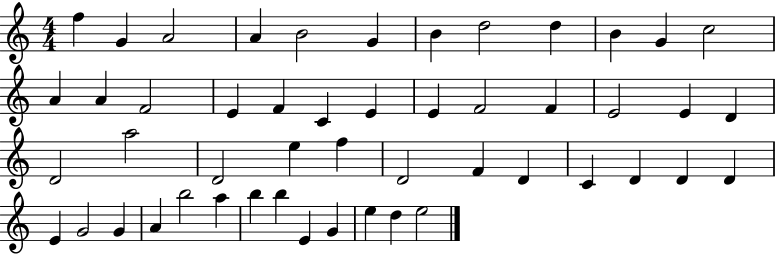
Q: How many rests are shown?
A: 0